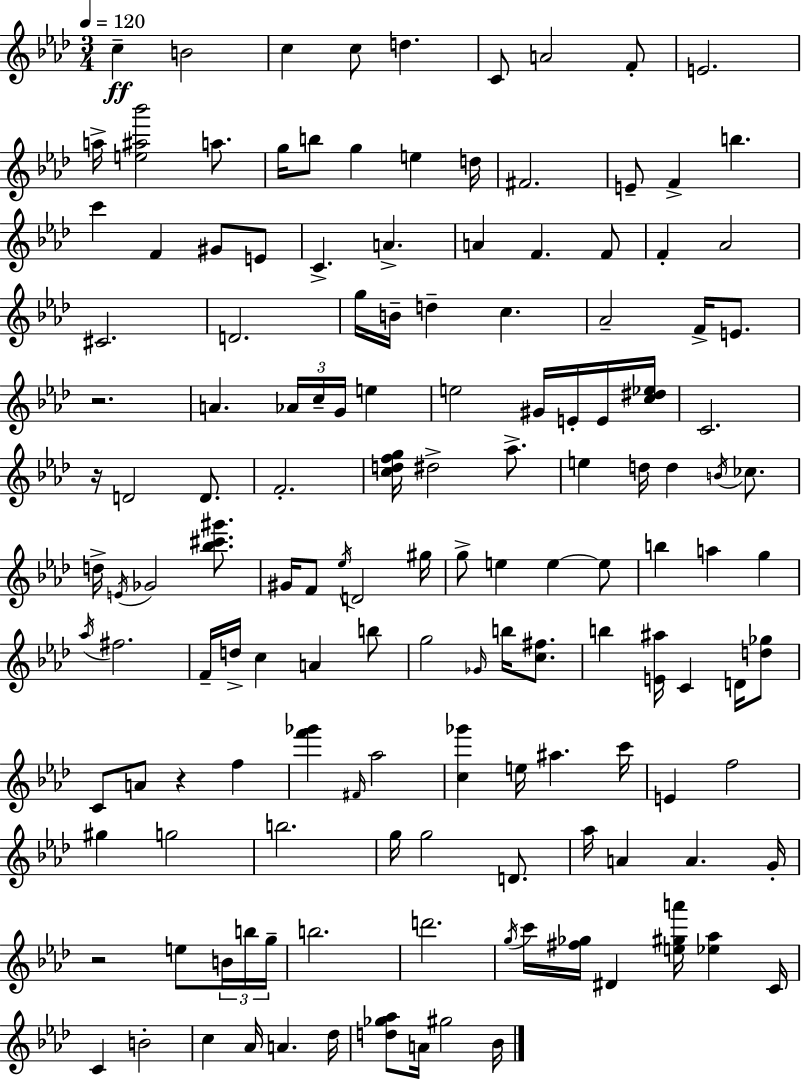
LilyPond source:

{
  \clef treble
  \numericTimeSignature
  \time 3/4
  \key f \minor
  \tempo 4 = 120
  c''4--\ff b'2 | c''4 c''8 d''4. | c'8 a'2 f'8-. | e'2. | \break a''16-> <e'' ais'' bes'''>2 a''8. | g''16 b''8 g''4 e''4 d''16 | fis'2. | e'8-- f'4-> b''4. | \break c'''4 f'4 gis'8 e'8 | c'4.-> a'4.-> | a'4 f'4. f'8 | f'4-. aes'2 | \break cis'2. | d'2. | g''16 b'16-- d''4-- c''4. | aes'2-- f'16-> e'8. | \break r2. | a'4. \tuplet 3/2 { aes'16 c''16-- g'16 } e''4 | e''2 gis'16 e'16-. e'16 <c'' dis'' ees''>16 | c'2. | \break r16 d'2 d'8. | f'2.-. | <c'' d'' f'' g''>16 dis''2-> aes''8.-> | e''4 d''16 d''4 \acciaccatura { b'16 } ces''8. | \break d''16-> \acciaccatura { e'16 } ges'2 <bes'' cis''' gis'''>8. | gis'16 f'8 \acciaccatura { ees''16 } d'2 gis''16 | g''8-> e''4 e''4~ e''8 | b''4 a''4 g''4 | \break \acciaccatura { aes''16 } fis''2. | f'16-- d''16-> c''4 a'4 b''8 | g''2 \grace { ges'16 } b''16 <c'' fis''>8. | b''4 <e' ais''>16 c'4 d'16 <d'' ges''>8 | \break c'8 a'8 r4 f''4 | <f''' ges'''>4 \grace { fis'16 } aes''2 | <c'' ges'''>4 e''16 ais''4. c'''16 | e'4 f''2 | \break gis''4 g''2 | b''2. | g''16 g''2 d'8. | aes''16 a'4 a'4. g'16-. | \break r2 e''8 \tuplet 3/2 { b'16 b''16 g''16-- } | b''2. | d'''2. | \acciaccatura { g''16 } c'''16 <fis'' ges''>16 dis'4 <e'' gis'' a'''>16 <ees'' aes''>4 c'16 | \break c'4 b'2-. | c''4 aes'16 a'4. des''16 | <d'' ges'' aes''>8 a'16 gis''2 bes'16 | \bar "|."
}